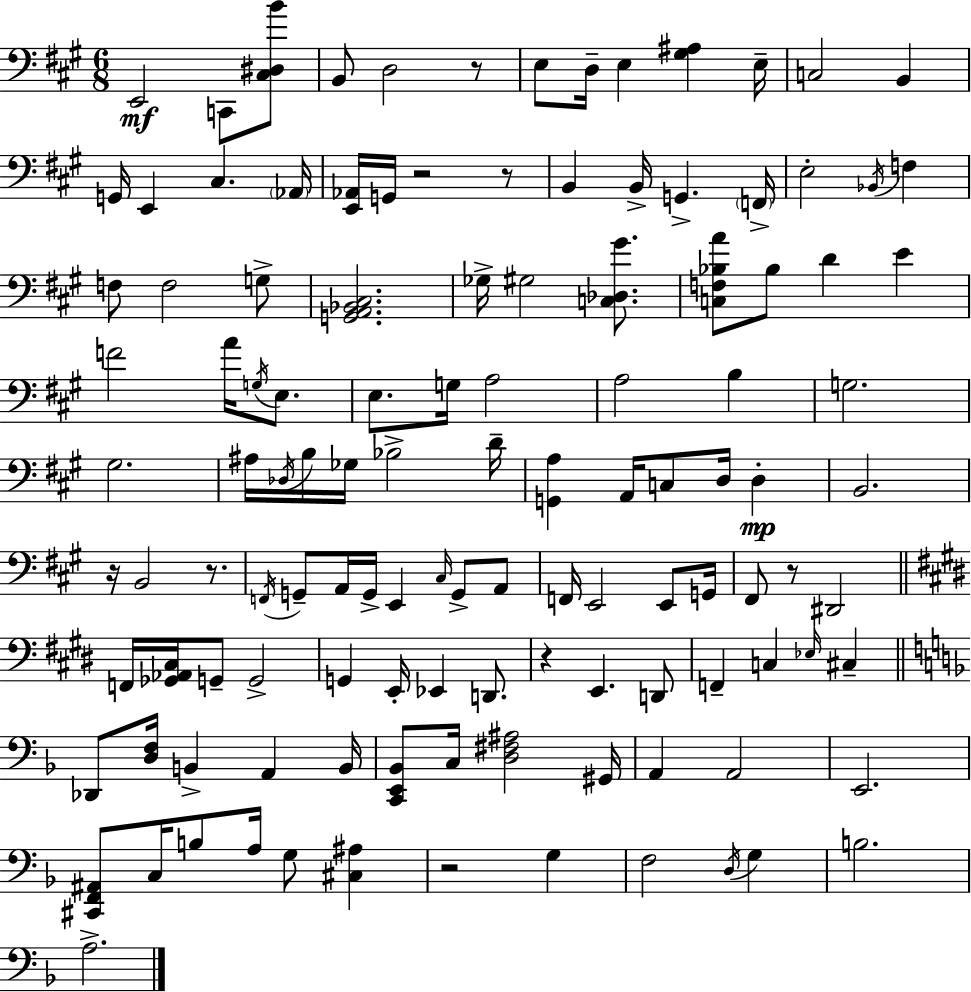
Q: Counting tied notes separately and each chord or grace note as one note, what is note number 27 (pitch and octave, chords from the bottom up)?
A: F3